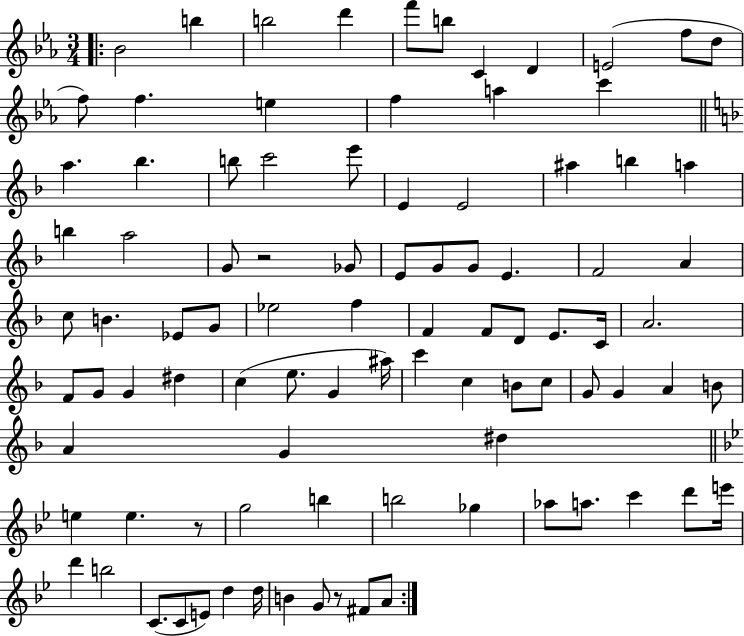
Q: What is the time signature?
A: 3/4